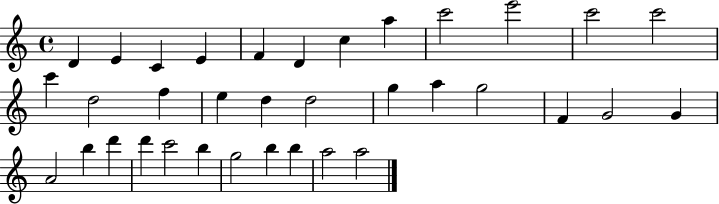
D4/q E4/q C4/q E4/q F4/q D4/q C5/q A5/q C6/h E6/h C6/h C6/h C6/q D5/h F5/q E5/q D5/q D5/h G5/q A5/q G5/h F4/q G4/h G4/q A4/h B5/q D6/q D6/q C6/h B5/q G5/h B5/q B5/q A5/h A5/h